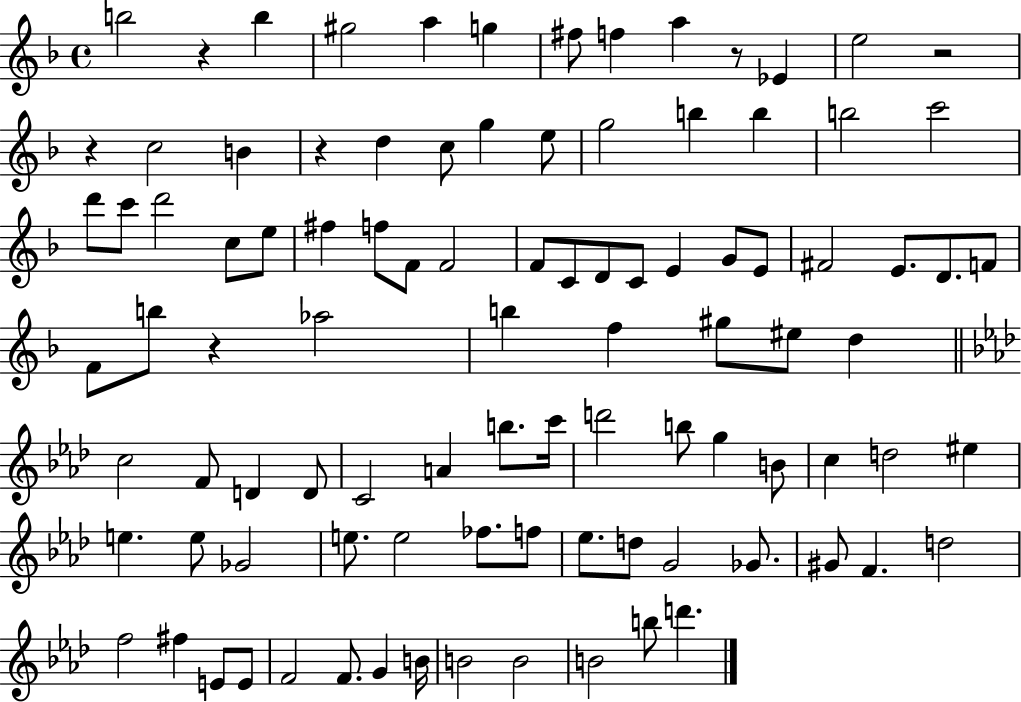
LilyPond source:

{
  \clef treble
  \time 4/4
  \defaultTimeSignature
  \key f \major
  b''2 r4 b''4 | gis''2 a''4 g''4 | fis''8 f''4 a''4 r8 ees'4 | e''2 r2 | \break r4 c''2 b'4 | r4 d''4 c''8 g''4 e''8 | g''2 b''4 b''4 | b''2 c'''2 | \break d'''8 c'''8 d'''2 c''8 e''8 | fis''4 f''8 f'8 f'2 | f'8 c'8 d'8 c'8 e'4 g'8 e'8 | fis'2 e'8. d'8. f'8 | \break f'8 b''8 r4 aes''2 | b''4 f''4 gis''8 eis''8 d''4 | \bar "||" \break \key aes \major c''2 f'8 d'4 d'8 | c'2 a'4 b''8. c'''16 | d'''2 b''8 g''4 b'8 | c''4 d''2 eis''4 | \break e''4. e''8 ges'2 | e''8. e''2 fes''8. f''8 | ees''8. d''8 g'2 ges'8. | gis'8 f'4. d''2 | \break f''2 fis''4 e'8 e'8 | f'2 f'8. g'4 b'16 | b'2 b'2 | b'2 b''8 d'''4. | \break \bar "|."
}